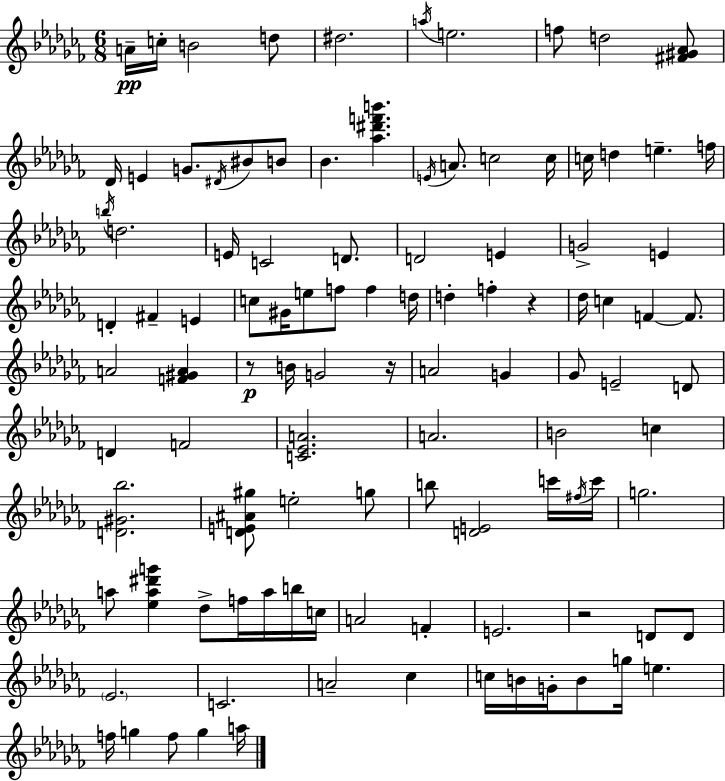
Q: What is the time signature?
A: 6/8